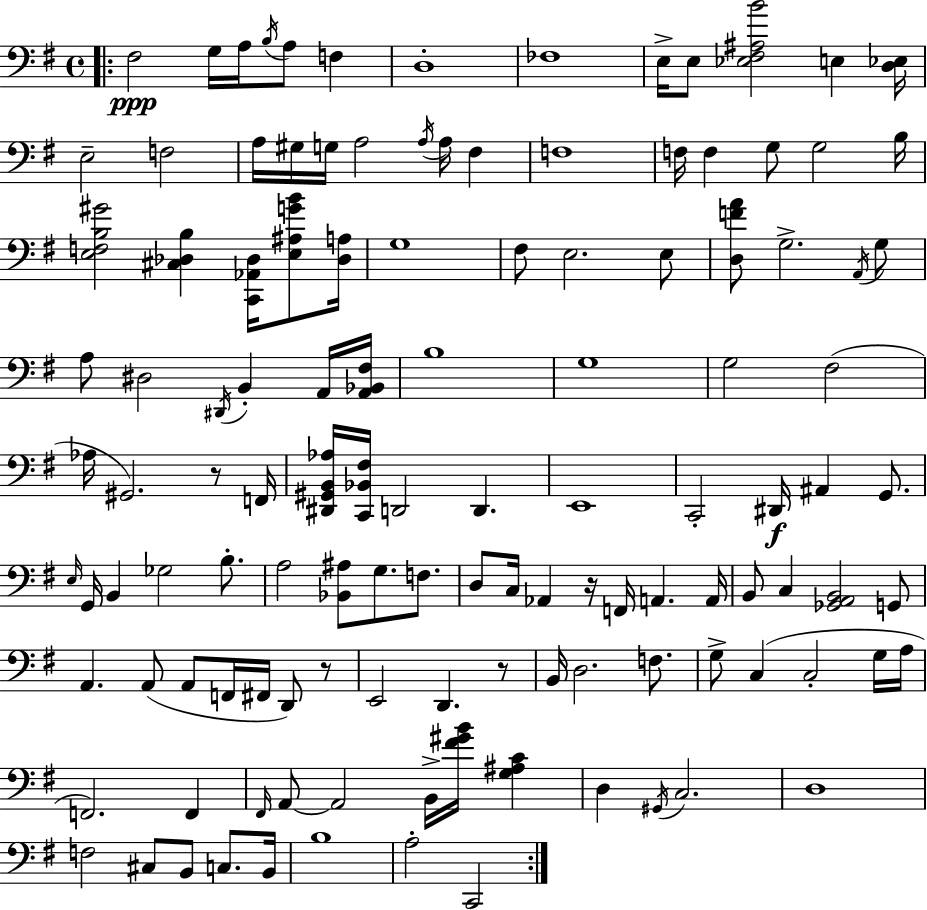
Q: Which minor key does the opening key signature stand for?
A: E minor